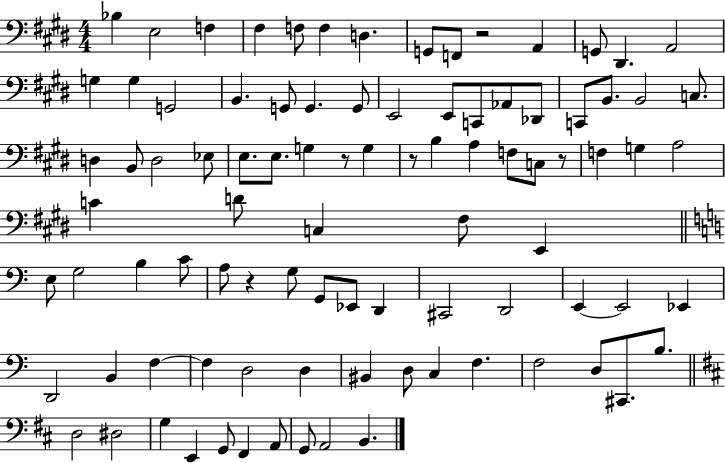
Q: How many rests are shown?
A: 5